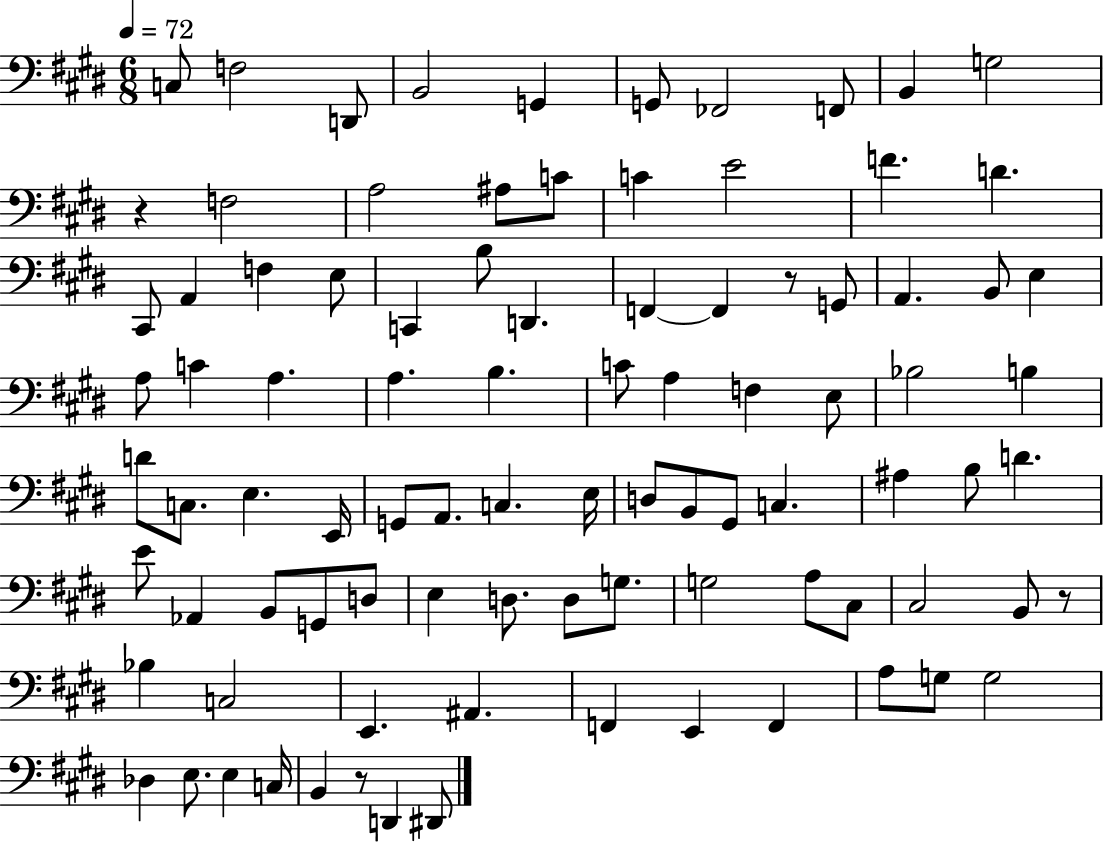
X:1
T:
M:6/8
L:1/8
Q:1/4=72
K:E clef=bass
=C, =F,4 =D,, | B,,4 =G,,2 | =G,, _F,,4 =F,, | B,,2 =G,4 |
z2 =F,4 | A,4 ^A, =C | =C2 E4 | =F3 =D3 |
C,, A,,2 =F,2 E, | =C,,2 B, =D,,3 | =F,,2- =F,,2 z =G,, | A,,3 B,, E,2 |
A, =C2 A,3 | A,3 B,3 | =C A,2 =F,2 E, | _B,4 =B,2 |
=D =C,3/2 E,3 E,,/2 | =G,, A,,3/2 =C,3 E,/2 | =D, B,, G,, =C,3 | ^A,2 B, =D3 |
E _A,,2 B,, =G,, =D, | E,2 =D,3/2 =D, =G,3/2 | =G,4 A, C, | C,4 B,, z |
_B,2 =C,4 | E,,3 ^A,,3 | =F,,2 E,,2 =F,,2 | A, =G, =G,4 |
_D,2 E,3/2 E,2 =C,/2 | B,,2 z =D,,2 ^D,, |]